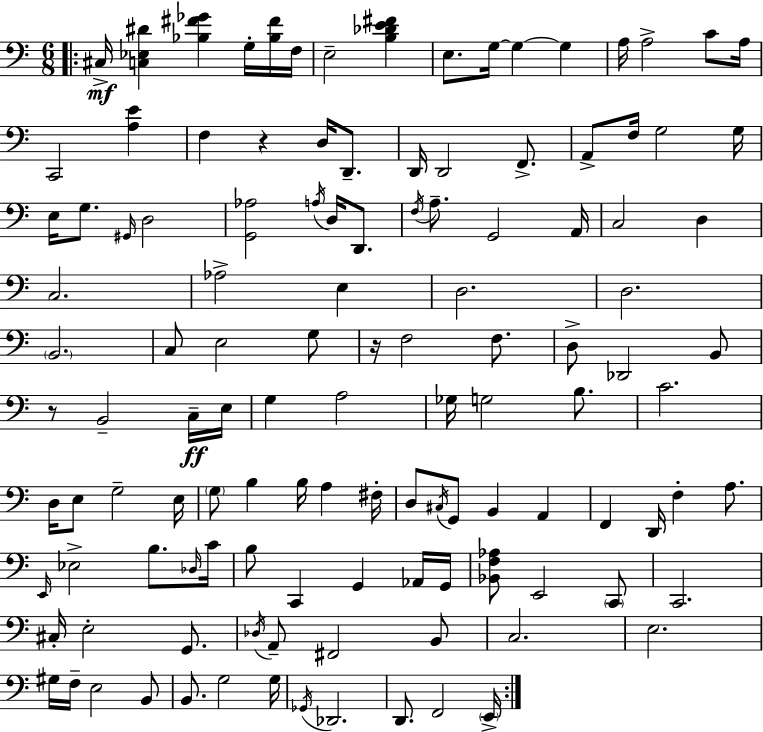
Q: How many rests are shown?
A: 3